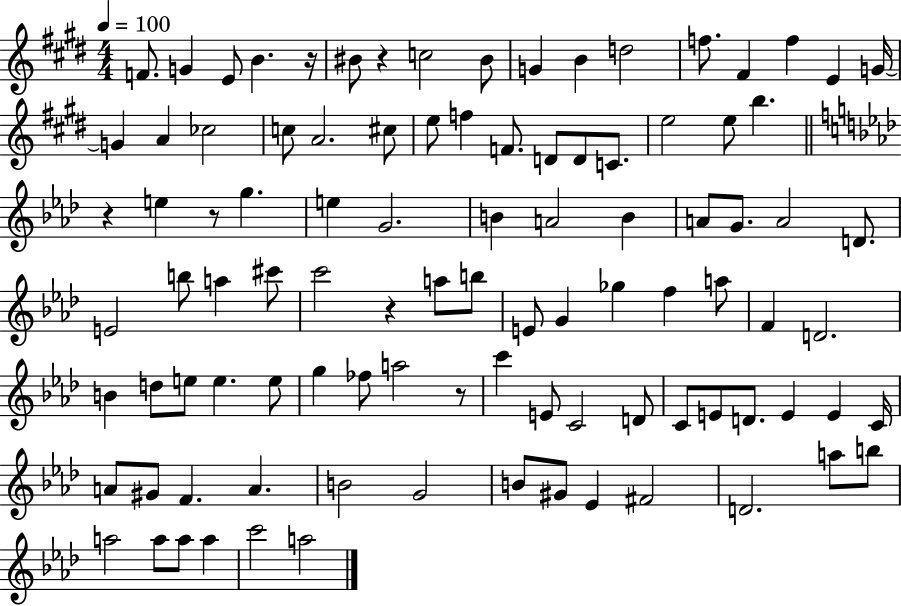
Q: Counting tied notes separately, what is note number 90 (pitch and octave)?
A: A5